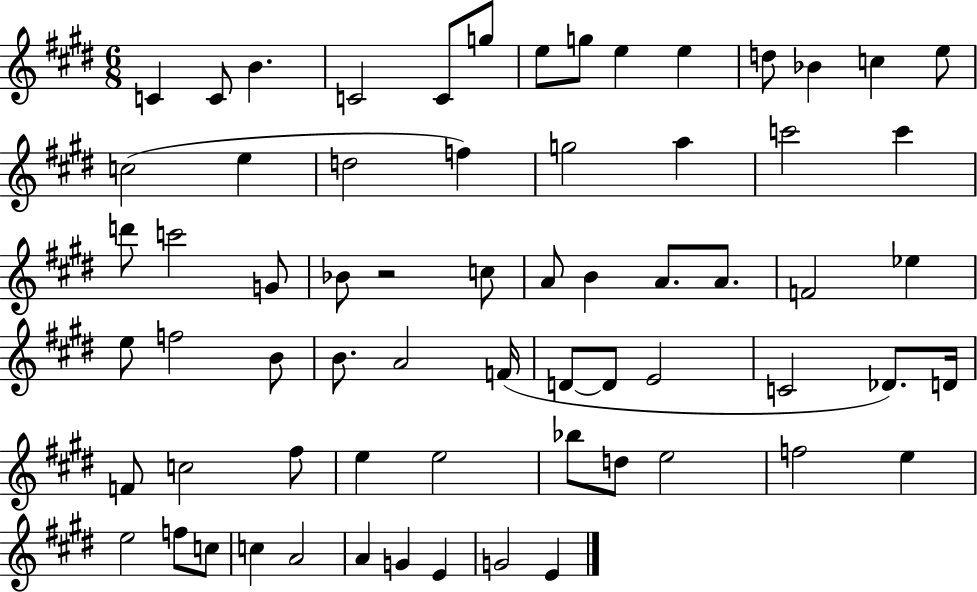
{
  \clef treble
  \numericTimeSignature
  \time 6/8
  \key e \major
  c'4 c'8 b'4. | c'2 c'8 g''8 | e''8 g''8 e''4 e''4 | d''8 bes'4 c''4 e''8 | \break c''2( e''4 | d''2 f''4) | g''2 a''4 | c'''2 c'''4 | \break d'''8 c'''2 g'8 | bes'8 r2 c''8 | a'8 b'4 a'8. a'8. | f'2 ees''4 | \break e''8 f''2 b'8 | b'8. a'2 f'16( | d'8~ d'8 e'2 | c'2 des'8.) d'16 | \break f'8 c''2 fis''8 | e''4 e''2 | bes''8 d''8 e''2 | f''2 e''4 | \break e''2 f''8 c''8 | c''4 a'2 | a'4 g'4 e'4 | g'2 e'4 | \break \bar "|."
}